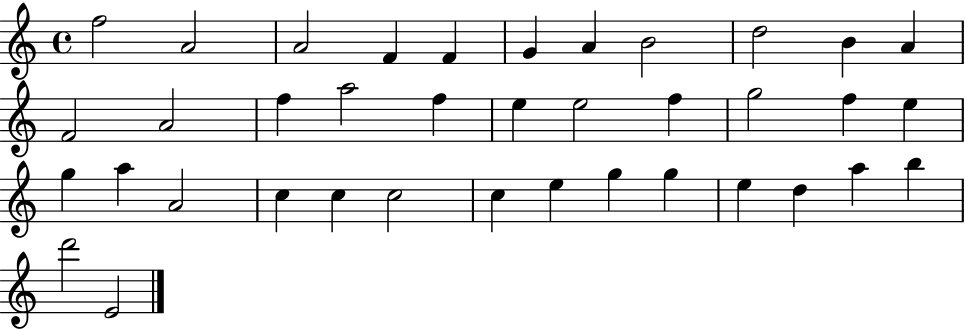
F5/h A4/h A4/h F4/q F4/q G4/q A4/q B4/h D5/h B4/q A4/q F4/h A4/h F5/q A5/h F5/q E5/q E5/h F5/q G5/h F5/q E5/q G5/q A5/q A4/h C5/q C5/q C5/h C5/q E5/q G5/q G5/q E5/q D5/q A5/q B5/q D6/h E4/h